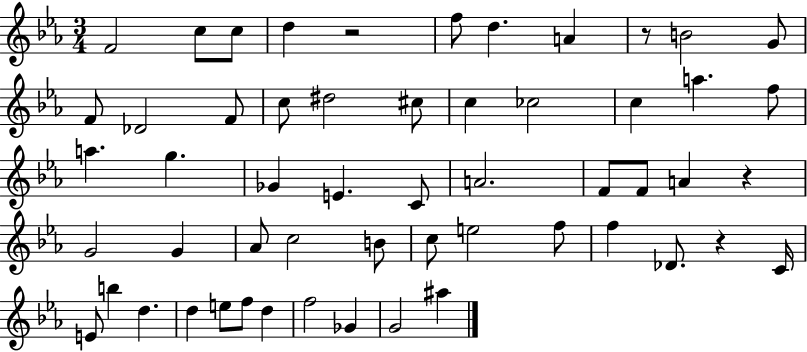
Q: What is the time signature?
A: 3/4